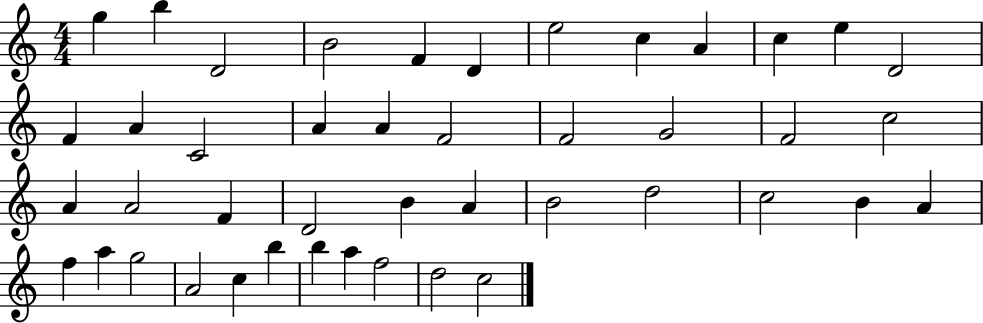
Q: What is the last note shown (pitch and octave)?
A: C5